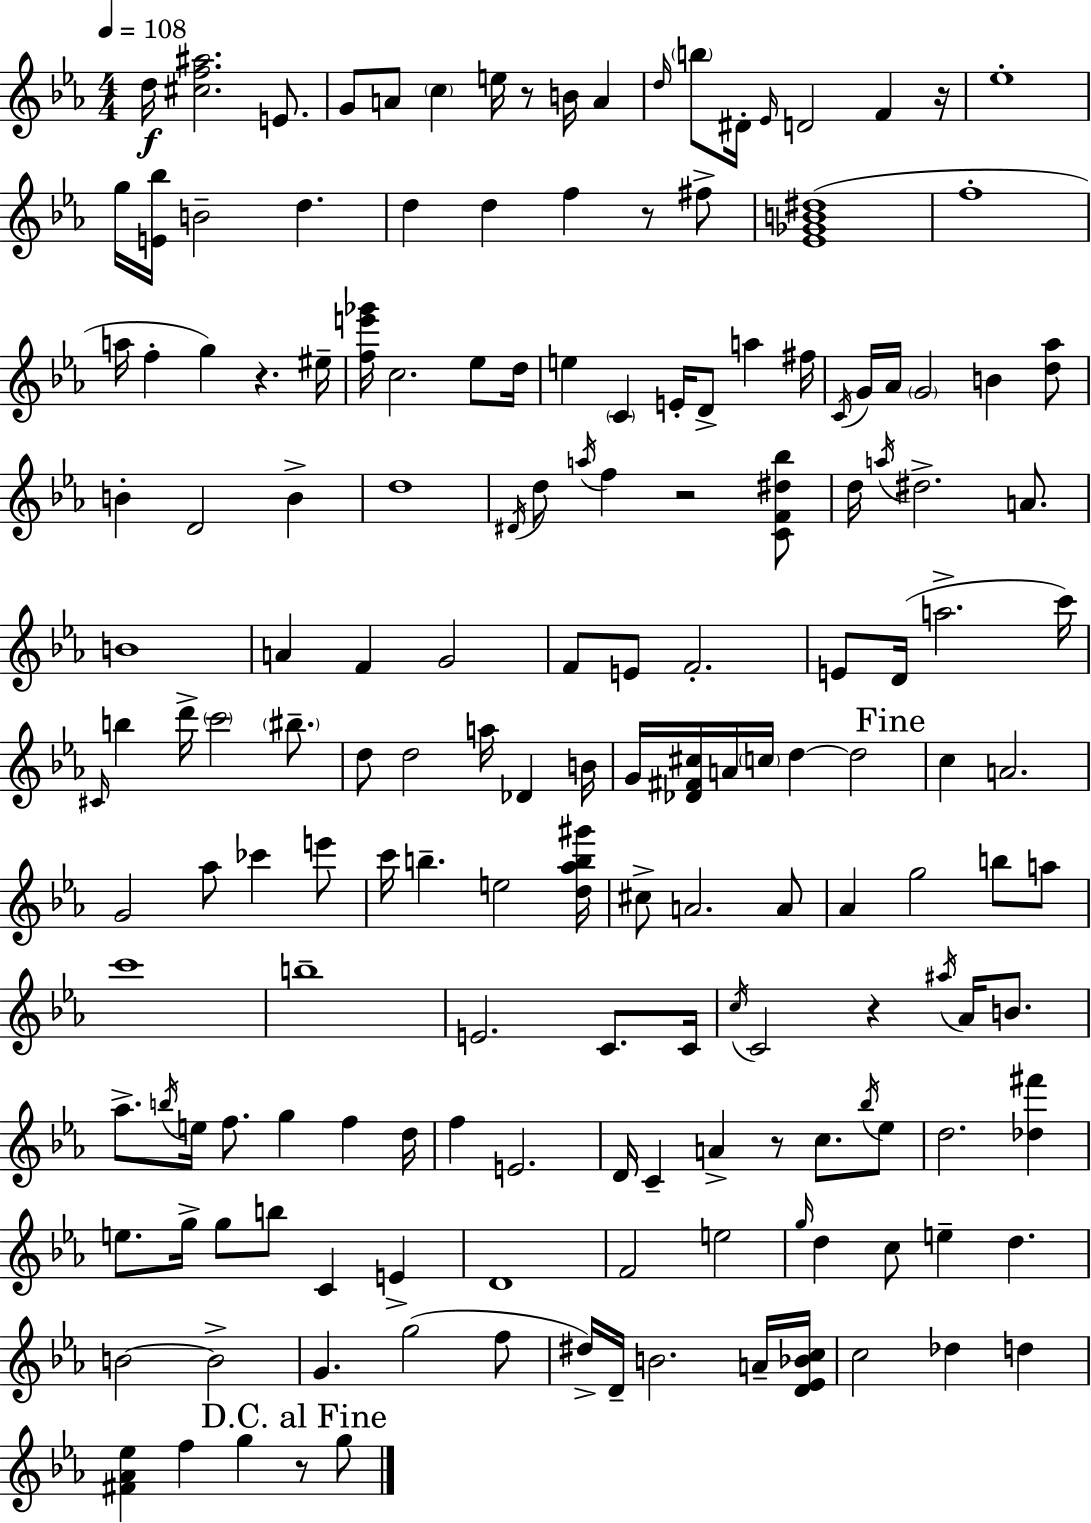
{
  \clef treble
  \numericTimeSignature
  \time 4/4
  \key ees \major
  \tempo 4 = 108
  d''16\f <cis'' f'' ais''>2. e'8. | g'8 a'8 \parenthesize c''4 e''16 r8 b'16 a'4 | \grace { d''16 } \parenthesize b''8 dis'16-. \grace { ees'16 } d'2 f'4 r16 | ees''1-. | \break g''16 <e' bes''>16 b'2-- d''4. | d''4 d''4 f''4 r8 fis''8-> | <ees' ges' b' dis''>1( | f''1-. | \break a''16 f''4-. g''4) r4. eis''16-- | <f'' e''' ges'''>16 c''2. ees''8 d''16 | e''4 \parenthesize c'4 e'16-. d'8-> a''4 fis''16 | \acciaccatura { c'16 } g'16 aes'16 \parenthesize g'2 b'4 <d'' aes''>8 | \break b'4-. d'2 b'4-> | d''1 | \acciaccatura { dis'16 } d''8 \acciaccatura { a''16 } f''4 r2 <c' f' dis'' bes''>8 | d''16 \acciaccatura { a''16 } dis''2.-> a'8. | \break b'1 | a'4 f'4 g'2 | f'8 e'8 f'2.-. | e'8 d'16( a''2.-> c'''16) | \break \grace { cis'16 } b''4 d'''16-> \parenthesize c'''2 \parenthesize bis''8.-- | d''8 d''2 a''16 des'4 b'16 | g'16 <des' fis' cis''>16 a'16 \parenthesize c''16 d''4~ d''2 | \once \override Score.RehearsalMark.break-visibility = #begin-of-line-invisible \once \override Score.RehearsalMark.self-alignment-X = #RIGHT \mark "Fine" c''4 a'2. | \break g'2 aes''8 ces'''4 e'''8 | c'''16 b''4.-- e''2 <d'' aes'' b'' gis'''>16 | cis''8-> a'2. a'8 | aes'4 g''2 b''8 a''8 | \break c'''1 | b''1-- | e'2. c'8. c'16 | \acciaccatura { c''16 } c'2 r4 \acciaccatura { ais''16 } aes'16 b'8. | \break aes''8.-> \acciaccatura { b''16 } e''16 f''8. g''4 f''4 d''16 | f''4 e'2. | d'16 c'4-- a'4-> r8 c''8. \acciaccatura { bes''16 } ees''8 | d''2. <des'' fis'''>4 | \break e''8. g''16-> g''8 b''8 c'4 e'4-> | d'1 | f'2 e''2 | \grace { g''16 } d''4 c''8 e''4-- d''4. | \break b'2~ b'2-> | g'4. g''2( f''8 | dis''16->) d'16-- b'2. a'16-- <d' ees' bes' c''>16 | c''2 des''4 d''4 | \break <fis' aes' ees''>4 f''4 g''4 r8 g''8 | \once \override Score.RehearsalMark.break-visibility = #begin-of-line-invisible \once \override Score.RehearsalMark.self-alignment-X = #RIGHT \mark "D.C. al Fine" \bar "|."
}